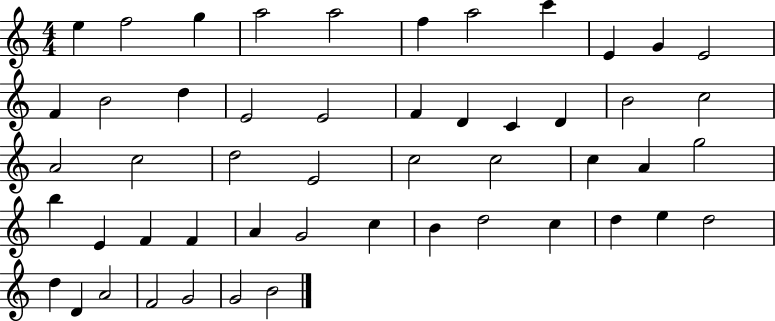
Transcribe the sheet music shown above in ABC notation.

X:1
T:
M:4/4
L:1/8
K:C
e2 f4 g2 | a4 a4 | f2 a4 c'2 | E2 G2 E4 |
F2 B4 d2 | E4 E4 | F2 D2 C2 D2 | B4 c4 |
A4 c4 | d4 E4 | c4 c4 | c2 A2 g4 |
b2 E2 F2 F2 | A2 G4 c2 | B2 d4 c2 | d2 e2 d4 |
d2 D2 A4 | F4 G4 | G4 B4 |]